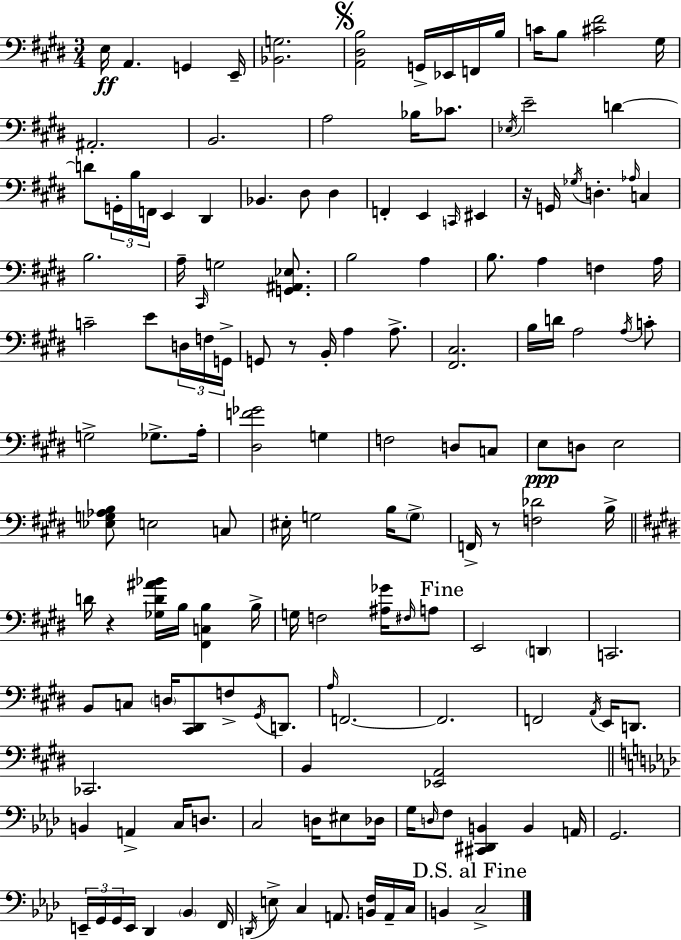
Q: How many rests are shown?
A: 4